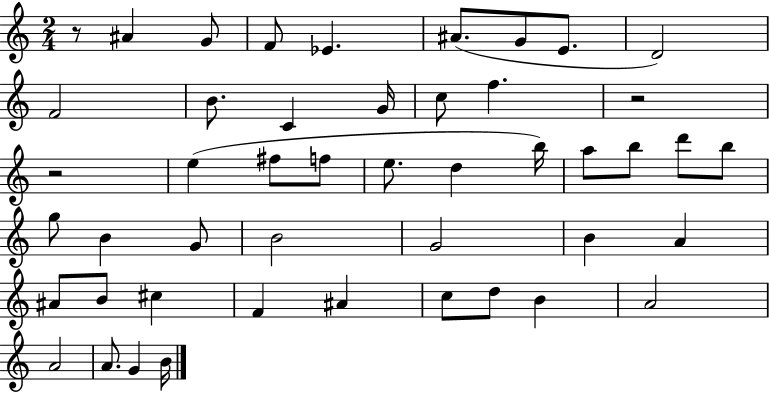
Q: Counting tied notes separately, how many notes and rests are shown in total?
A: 47